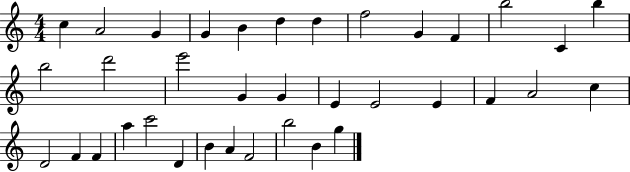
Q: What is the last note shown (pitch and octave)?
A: G5